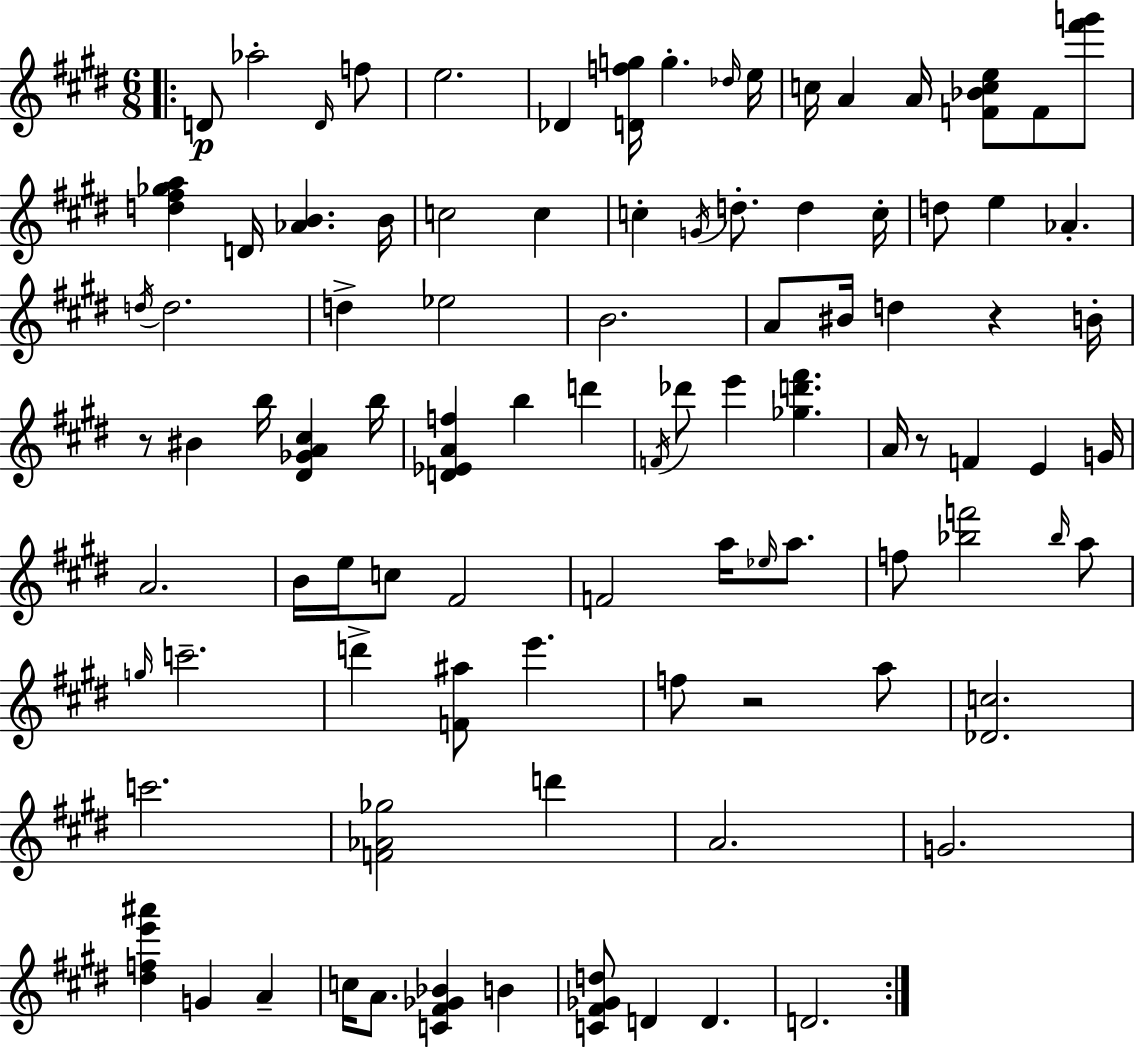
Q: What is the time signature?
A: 6/8